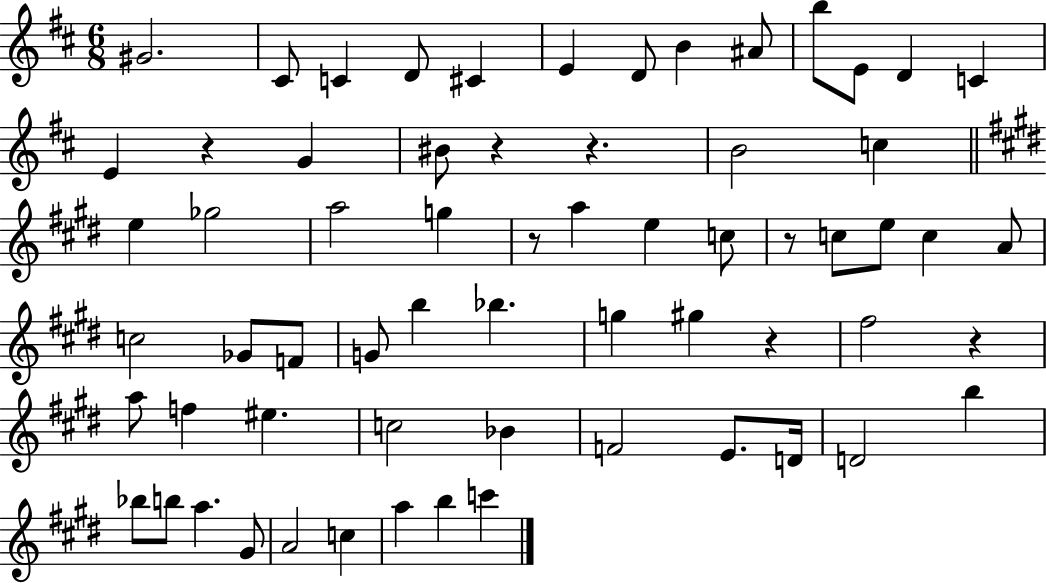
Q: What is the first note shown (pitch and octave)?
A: G#4